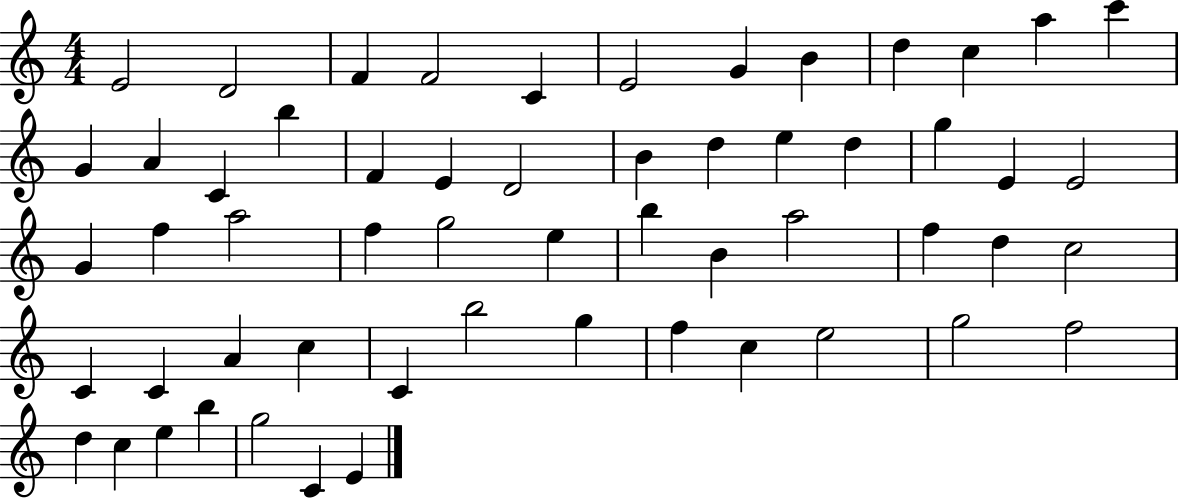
{
  \clef treble
  \numericTimeSignature
  \time 4/4
  \key c \major
  e'2 d'2 | f'4 f'2 c'4 | e'2 g'4 b'4 | d''4 c''4 a''4 c'''4 | \break g'4 a'4 c'4 b''4 | f'4 e'4 d'2 | b'4 d''4 e''4 d''4 | g''4 e'4 e'2 | \break g'4 f''4 a''2 | f''4 g''2 e''4 | b''4 b'4 a''2 | f''4 d''4 c''2 | \break c'4 c'4 a'4 c''4 | c'4 b''2 g''4 | f''4 c''4 e''2 | g''2 f''2 | \break d''4 c''4 e''4 b''4 | g''2 c'4 e'4 | \bar "|."
}